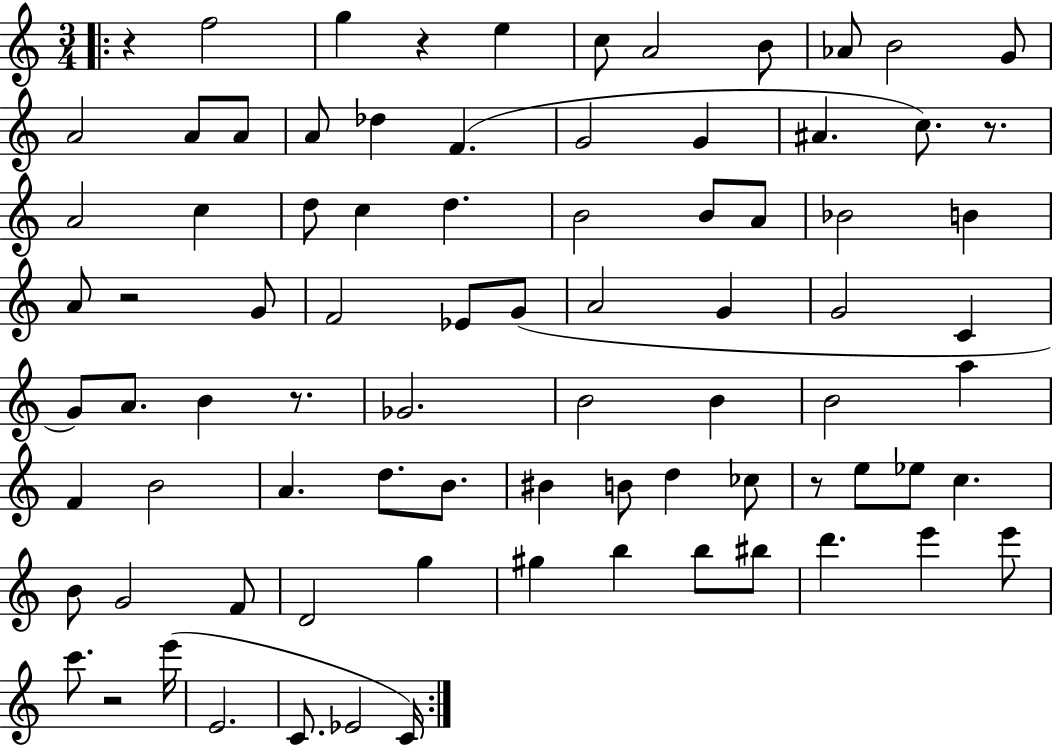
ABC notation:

X:1
T:
M:3/4
L:1/8
K:C
|: z2 f4 | g2 z2 e2 | c A4 B | _A B4 G |
A4 A A | A _d2 (F3 | G4 G2 | ^A3 c3/2) z3/2 |
A4 c2 | d c2 d3 | B4 B A | _B4 =B2 |
A z4 G | F4 _E (G | A4 G2 | G4 C2 |
G) A3/2 B2 z3/2 | _G6 | B4 B2 | B4 a2 |
F2 B4 | A3 d3/2 B3/2 | ^B2 =B d2 _c | z e _e c3 |
B G4 F | D4 g2 | ^g2 b2 b ^b | d'3 e'2 e' |
c'3/2 z4 (e'/2 | E6 | C3/2 _E4 C/2) :|